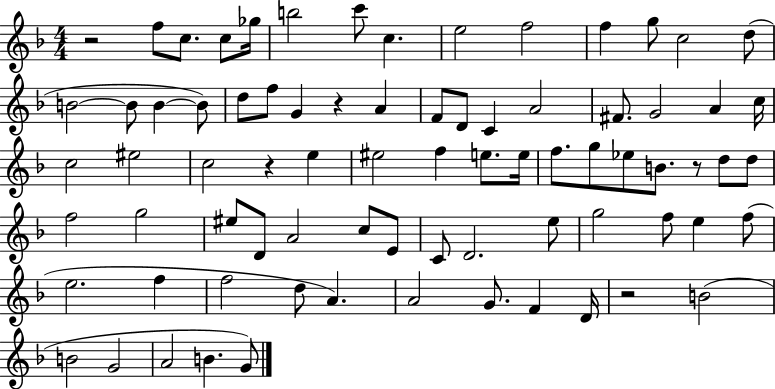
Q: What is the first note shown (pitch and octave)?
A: F5